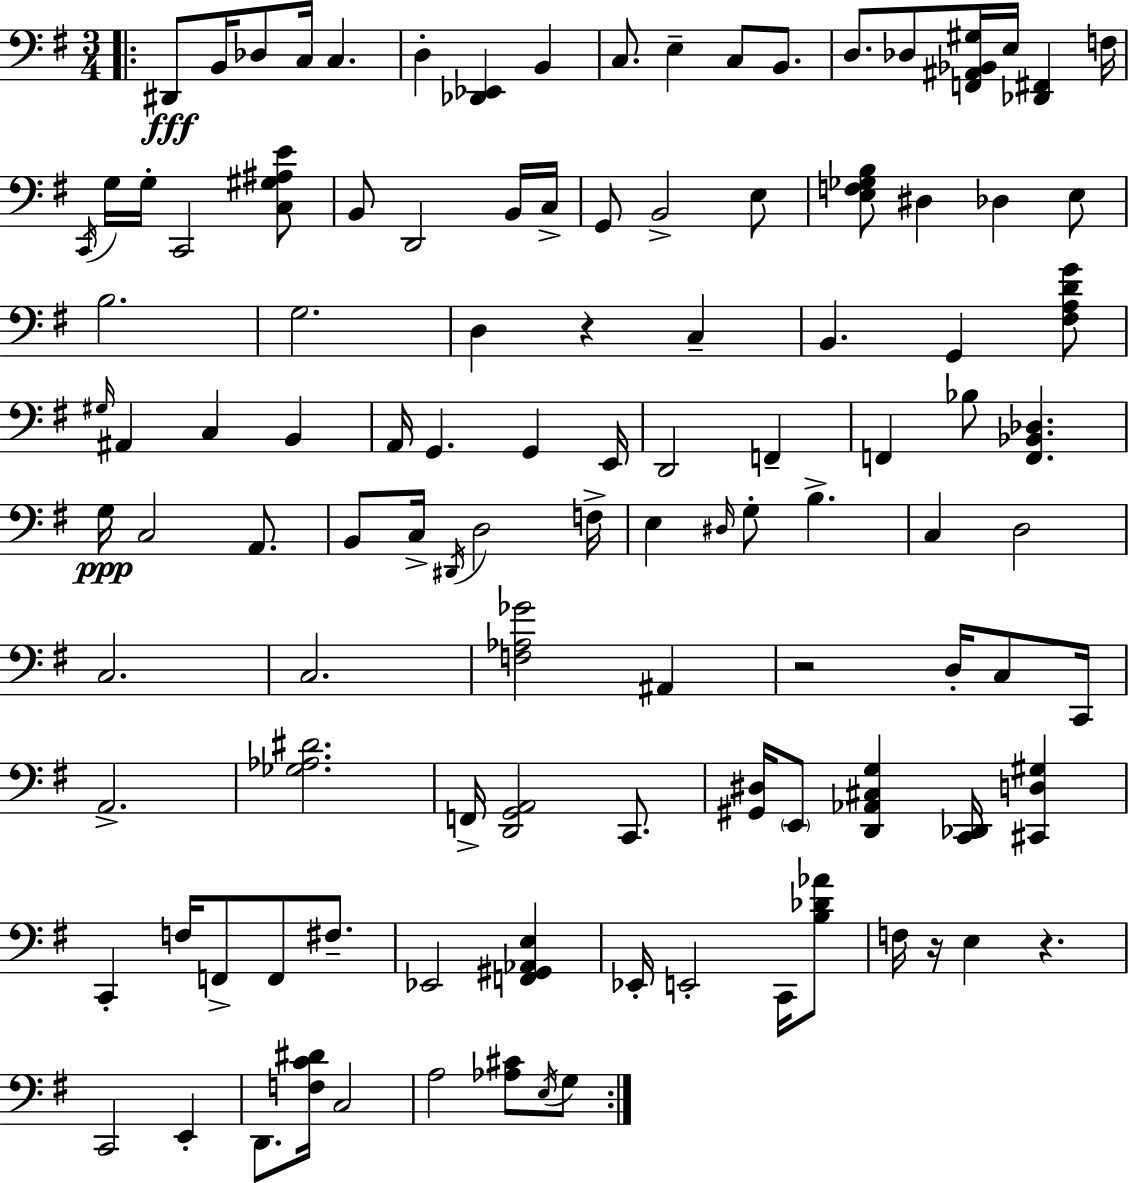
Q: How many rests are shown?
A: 4